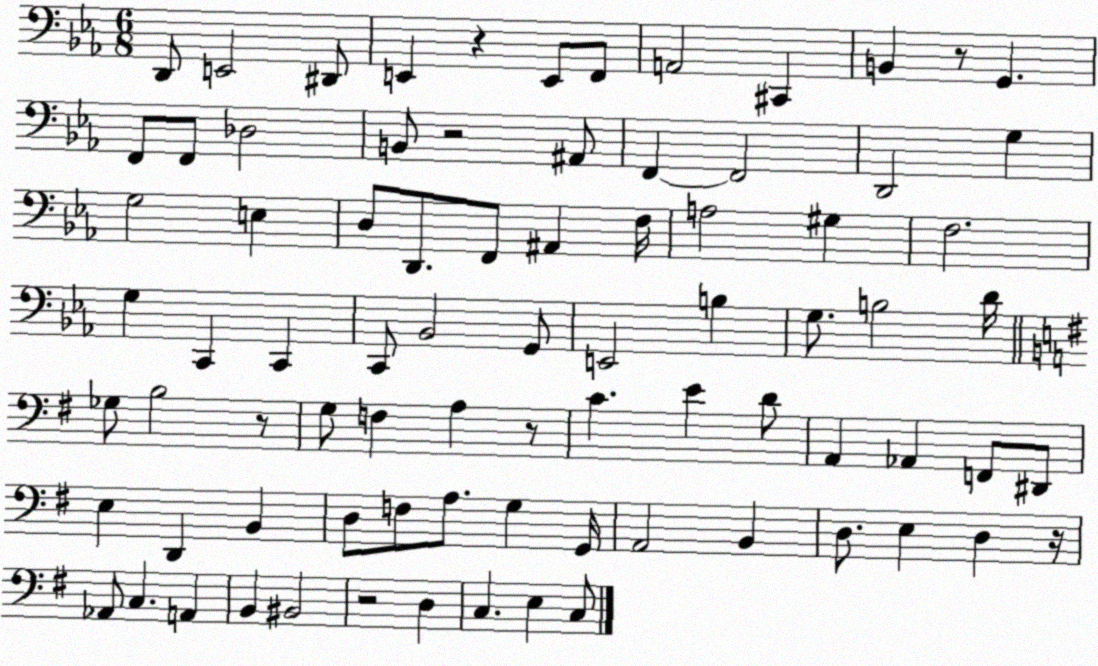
X:1
T:
M:6/8
L:1/8
K:Eb clef=bass
D,, =E,,4 ^D,, | =E,,2 z2 =E,, F,, | =A,,4 ^C,,2 | =B,,2 z G,,3 |
F,, F,, _D,4 | =B,, z4 ^A,, | F,,2- F,,4 | D,,4 G,2 |
G,4 =E,2 | D, D,,3/2 F,, ^A,,2 F,/2 | =A,4 ^G,2 | F,6 |
G,2 C,,2 C,,2 | C,, B,,4 G,, | =E,,4 =B,2 | G,3/2 =B,4 D/2 ||
K:Em clef=bass
_G, B,4 z | G, =F,2 A,2 z | C3 E2 D | A,,2 _A,,2 =F,, ^D,, |
E,2 D,,2 B,,2 | D, =F, A,3/2 G,2 G,,/2 | A,,4 B,,2 | D,3/2 E,2 D,2 z/2 |
_A,, C,3 =A,,2 | B,,2 ^B,,4 | z4 D,2 | C,3 E,2 C, |]